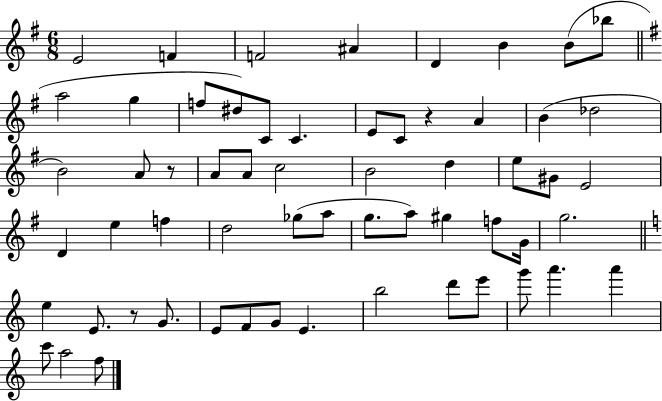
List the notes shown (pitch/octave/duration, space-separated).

E4/h F4/q F4/h A#4/q D4/q B4/q B4/e Bb5/e A5/h G5/q F5/e D#5/e C4/e C4/q. E4/e C4/e R/q A4/q B4/q Db5/h B4/h A4/e R/e A4/e A4/e C5/h B4/h D5/q E5/e G#4/e E4/h D4/q E5/q F5/q D5/h Gb5/e A5/e G5/e. A5/e G#5/q F5/e G4/s G5/h. E5/q E4/e. R/e G4/e. E4/e F4/e G4/e E4/q. B5/h D6/e E6/e G6/e A6/q. A6/q C6/e A5/h F5/e